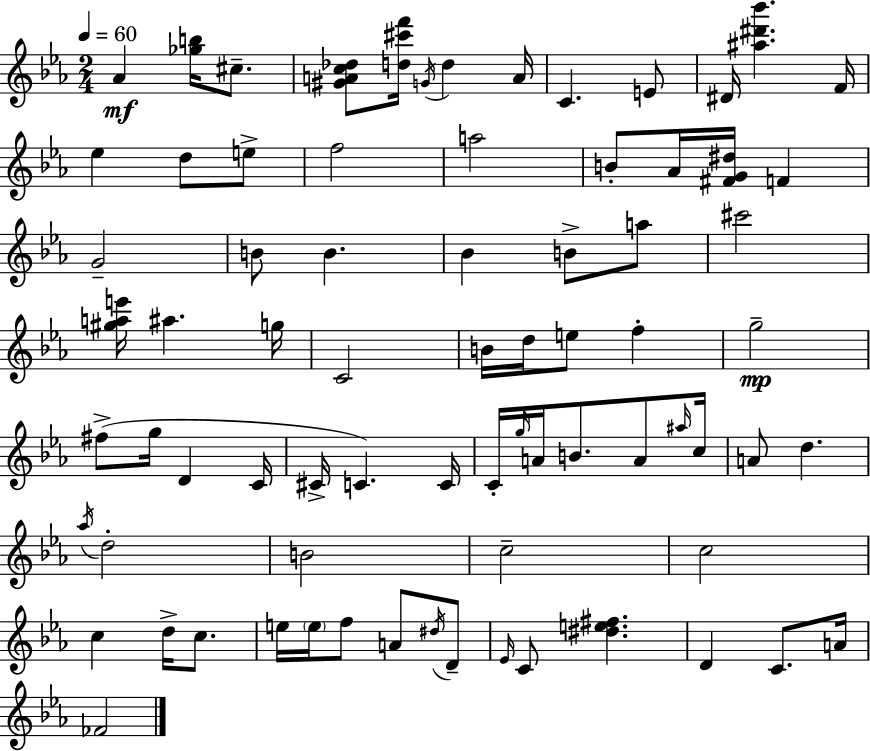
X:1
T:
M:2/4
L:1/8
Q:1/4=60
K:Cm
!mf!A2 [_g=b]/2 !tenuto!^c3/2 | [^G=Ac_d] [=d^c'f']/2 {/=G/2} =d2 =A/2 | C3 =E | ^D/2 [^a^d'b']3 F/2 |
e2 d !accent!=e | f4 | =a4 | .=B A/2 [^FG^d]/2 =F2 |
!tenuto!G4 | =B =B3 | B2 !accent!=B =a | ^c'4 |
[^g=a=e']/2 ^a3 =g/2 | C4 | =B/2 d/2 =e .f2 | !mp!!tenuto!g4 |
(!accent!^f g/2 D2 C/2 | !accent!^C/2 =C3) =C/2 | .C/2 {g/2} =A/2 =B3/2 =A {^a/2} c/2 | =A d3 |
{/a/2} .d4 | =B4 | !tenuto!c4 | c4 |
c2 !accent!d/2 c3/2 | =e/2 =e/2 f =A {/^d/2} !tenuto!=D | {E/2} C [^d=e^f]3 | D2 C3/2 =A/2 |
_F4 |]